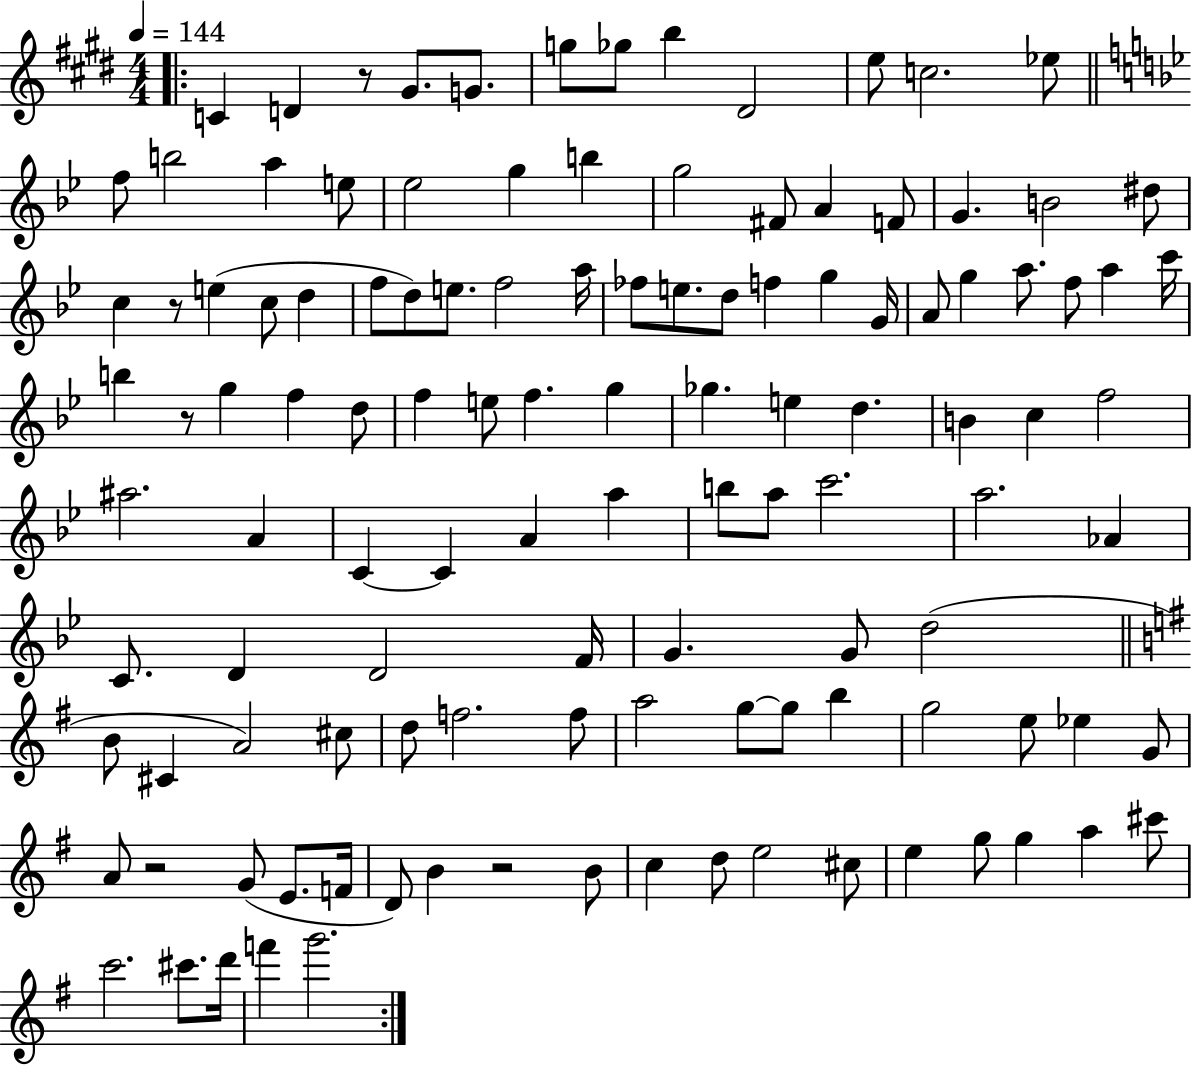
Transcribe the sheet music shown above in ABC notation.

X:1
T:
M:4/4
L:1/8
Q:1/4=144
K:E
|: =C2 =D2 z G3/2 =G3/2 | =g _g b2 D4 | e =c6 _e ||
K:Bb
f =b4 a2 =e | e4 g2 =b2 | g4 ^F A2 =F | G3 =B4 ^d |
c2 z (=e2 c d2 | f d) =e3/2 f4 a/2 | _f =e3/2 d =f2 g2 G/2 | A g2 a3/2 f a2 c'/2 |
=b2 z g2 f2 d | f2 =e f3 g2 | _g3 =e2 d3 | =B2 c2 f4 |
^a6 =A2 | C2- C2 A2 a2 | =b a c'6 | a6 _A2 |
C3/2 D2 D4 F/2 | G3 G (d4 ||
K:Em
B ^C2 A4) ^c | d =f6 =f | a4 g- g b2 | g4 e _e2 G |
A z4 (G E3/2 =F/2 | D) B2 z4 B | c2 d e4 ^c | e2 g g2 a2 ^c' |
c'6 ^c'3/2 d'/2 | =f'2 g'6 :|